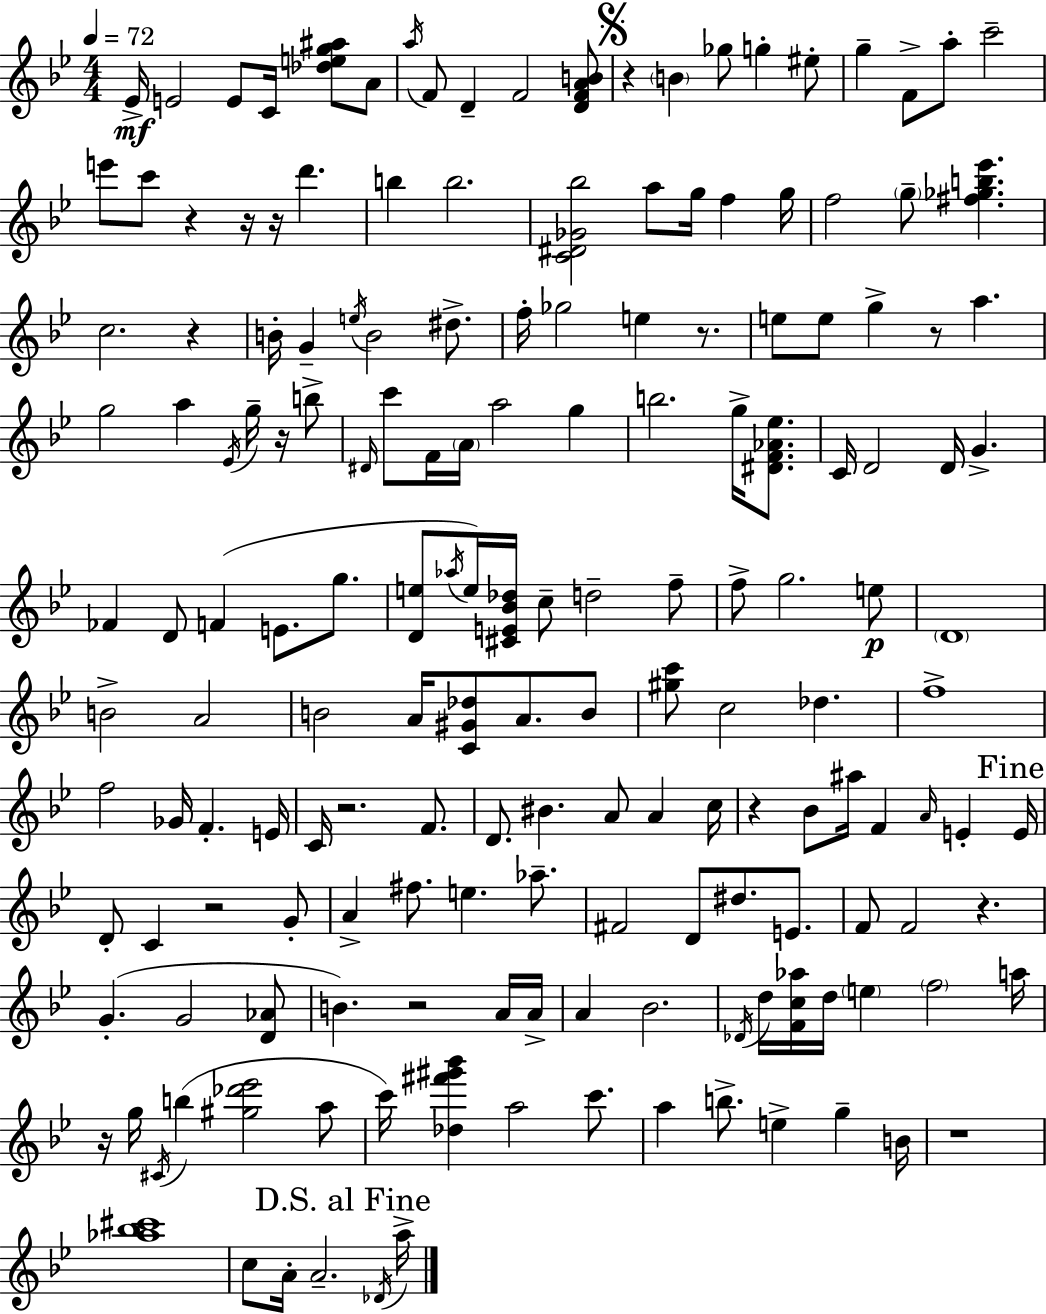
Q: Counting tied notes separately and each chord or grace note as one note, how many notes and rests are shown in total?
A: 170